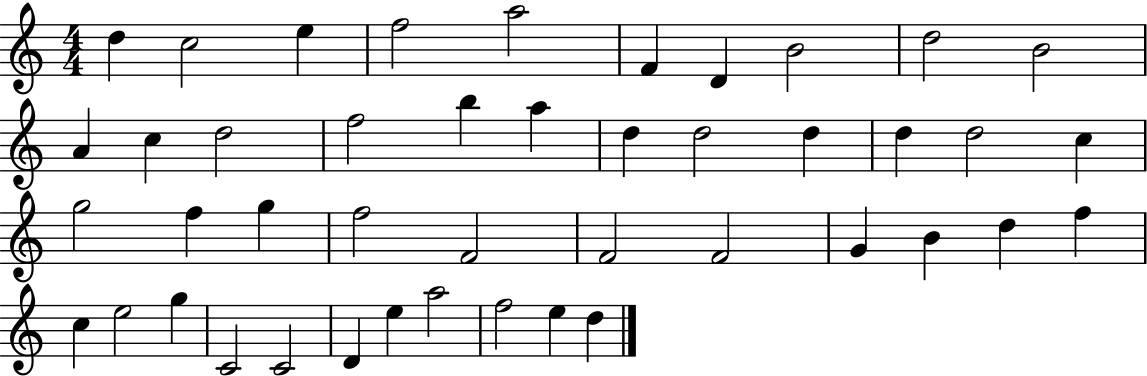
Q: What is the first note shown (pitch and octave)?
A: D5